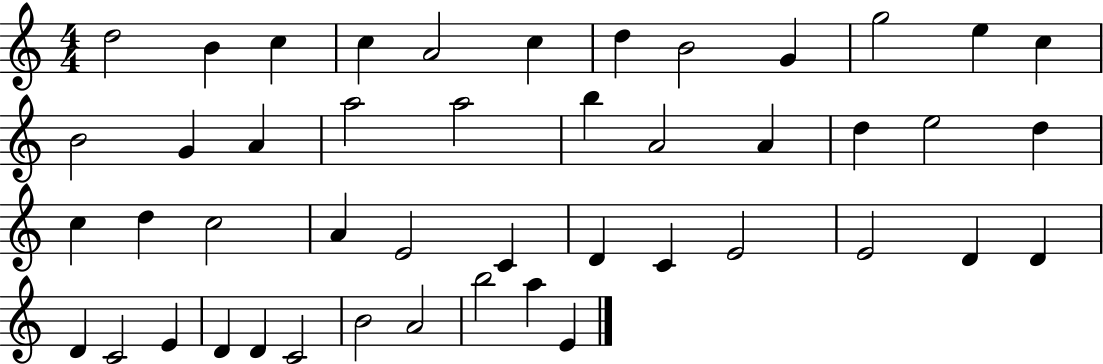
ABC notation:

X:1
T:
M:4/4
L:1/8
K:C
d4 B2 c2 | c2 A4 c2 | d2 B4 G2 | g4 e2 c2 |
B4 G2 A2 | a4 a4 | b2 A4 A2 | d2 e4 d2 |
c2 d2 c4 | A2 E4 C2 | D2 C2 E4 | E4 D2 D2 |
D2 C4 E2 | D2 D2 C4 | B4 A4 | b4 a2 E2 |]